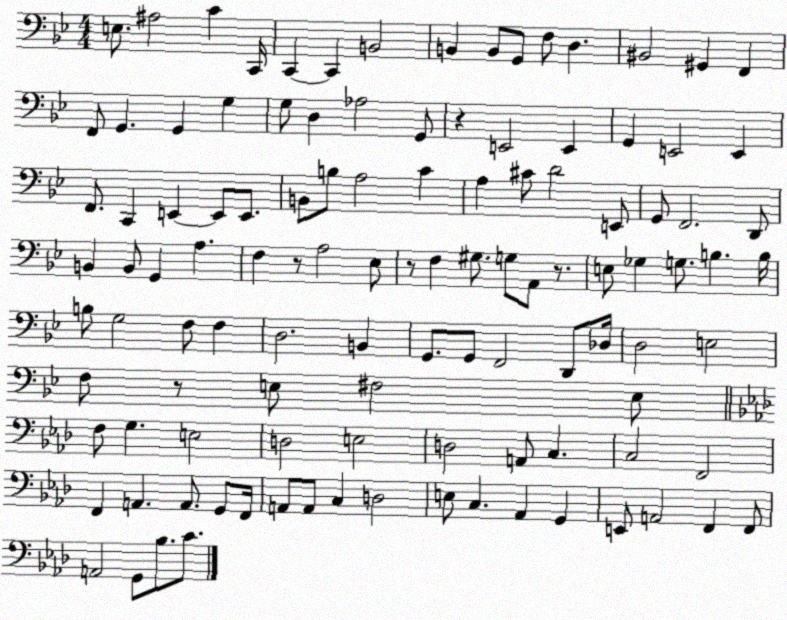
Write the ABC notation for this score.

X:1
T:
M:4/4
L:1/8
K:Bb clef=bass
=E,3/2 ^A,4 C2 C,,/2 | C,,2- C,,2 =B,,4 | =B,,2 =B,, G,, F, D,3 | ^B,,4 ^G,,2 F,,2 |
F,, G,,3 G,,2 G,2 | G, D,2 _A,4 G,, | z2 =E,,4 =E,,2 | G,,2 =E,,4 =E,,2 |
F,,3/2 C,,2 =E,,2- =E,, =E,,3/2 | =B,, =B, A,4 C2 | A,2 ^C D4 =E,, | G,, F,,6 D,, |
=B,,2 =B,, G,,2 A,3 | F,2 z A,4 E, | z F,2 ^G,3/2 =G, A,, z3/2 | =E, _G,2 =G,3/2 =B,3 =B,/2 |
=B, G,4 F, F,2 | D,6 =B,,2 | G,,3/2 G,, F,,4 D,, _D,/2 | D,4 =E,4 |
F, z =E, ^F,4 =E, ||
K:Fm clef=bass
F, G,3 =E,4 | =D,4 =E,4 | =D,4 =A,, C,3 | C,4 F,,4 |
F,,2 =A,,3 =A,,3/2 G,, F,,/2 | =A,, =A,, C,2 =D,4 | =E, C,3 A,,2 G,,2 | =E,, =A,,4 F,,2 F,, |
=A,,4 G,, B,3/2 C3/2 |]